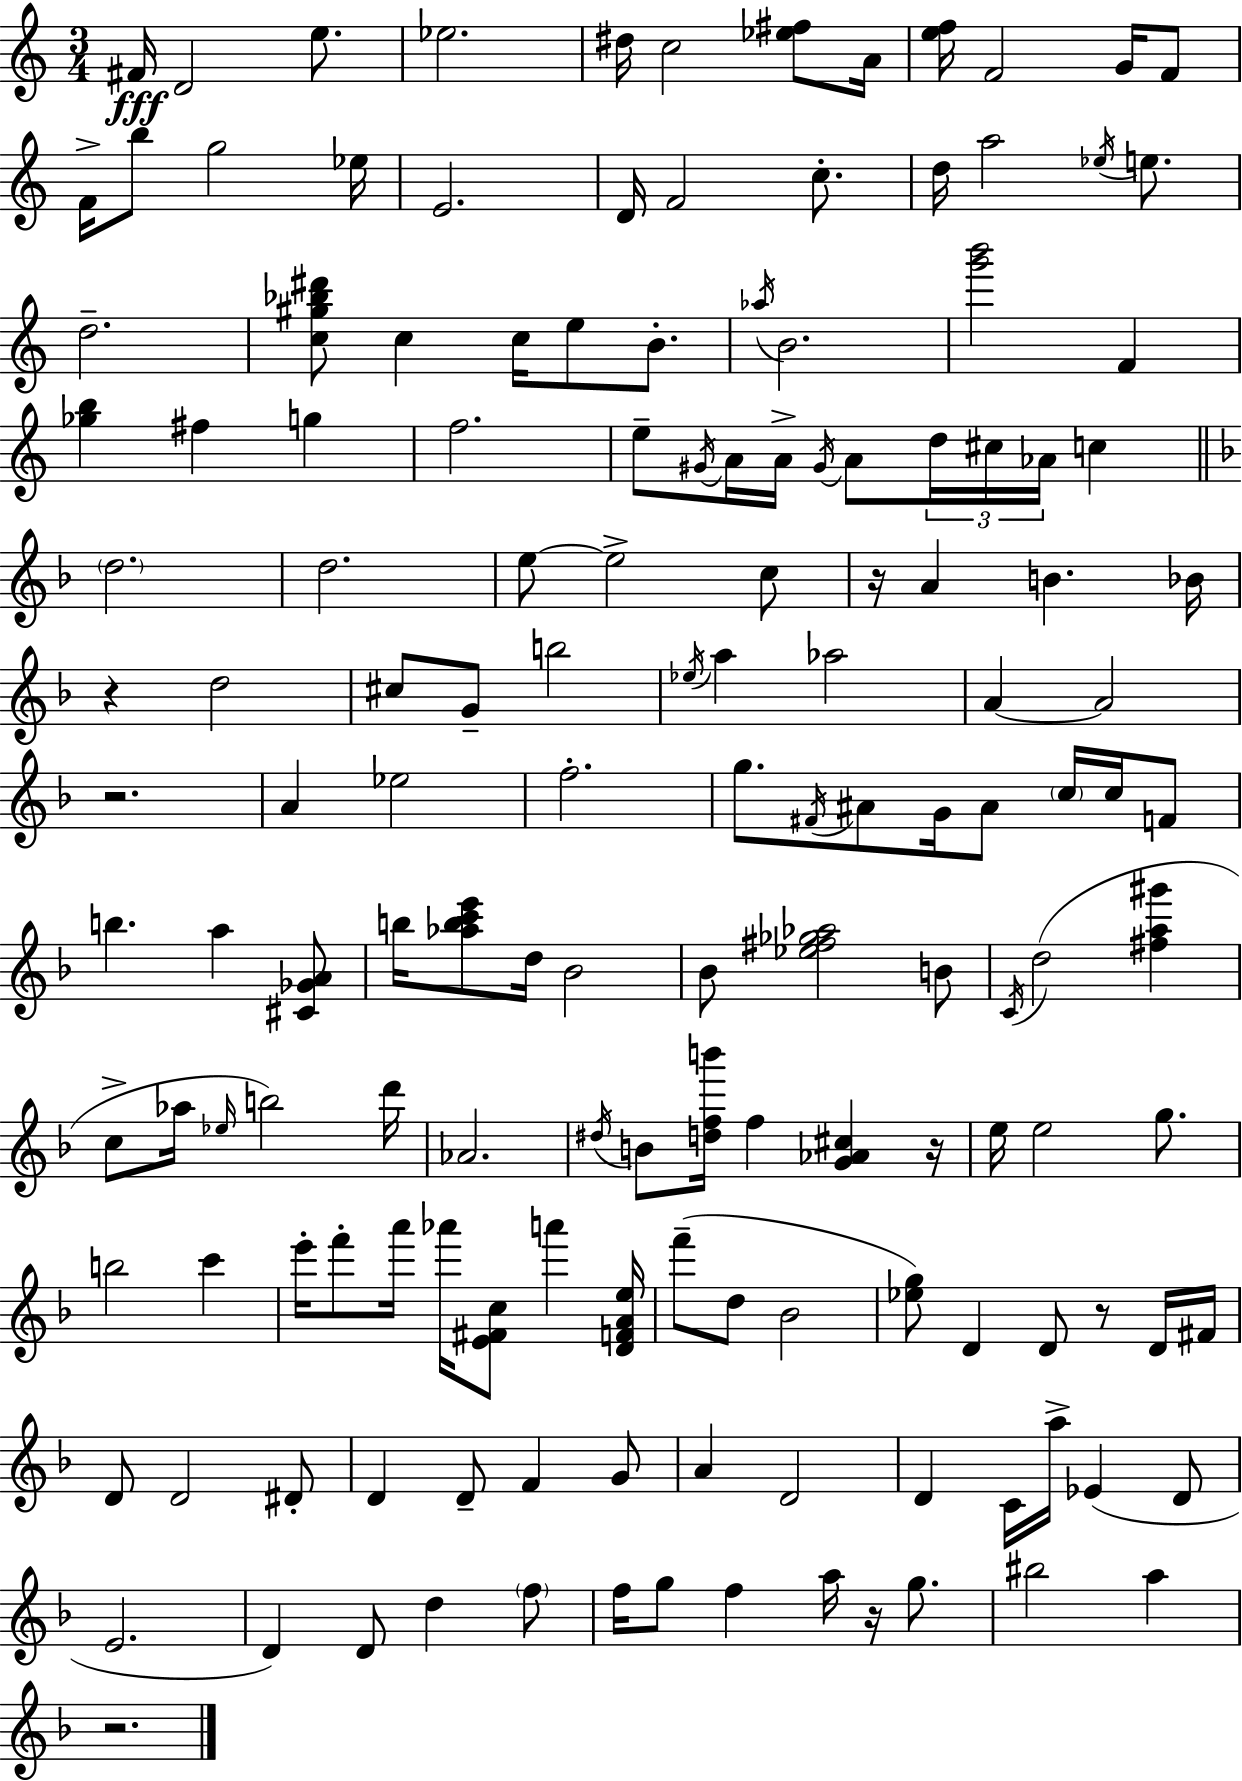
F#4/s D4/h E5/e. Eb5/h. D#5/s C5/h [Eb5,F#5]/e A4/s [E5,F5]/s F4/h G4/s F4/e F4/s B5/e G5/h Eb5/s E4/h. D4/s F4/h C5/e. D5/s A5/h {Eb5/s} E5/e. D5/h. [C5,G#5,Bb5,D#6]/e C5/q C5/s E5/e B4/e. {Ab5/s} B4/h. [G6,B6]/h F4/q [Gb5,B5]/q F#5/q G5/q F5/h. E5/e {G#4/s} A4/s A4/s {G#4/s} A4/e 3(D5/s C#5/s Ab4/s) C5/q D5/h. D5/h. E5/e E5/h C5/e R/s A4/q B4/q. Bb4/s R/q D5/h C#5/e G4/e B5/h {Eb5/s} A5/q Ab5/h A4/q A4/h R/h. A4/q Eb5/h F5/h. G5/e. {F#4/s} A#4/e G4/s A#4/e C5/s C5/s F4/e B5/q. A5/q [C#4,Gb4,A4]/e B5/s [Ab5,B5,C6,E6]/e D5/s Bb4/h Bb4/e [Eb5,F#5,Gb5,Ab5]/h B4/e {C4/s} D5/h [F#5,A5,G#6]/q C5/e Ab5/s {Eb5/s} B5/h D6/s Ab4/h. {D#5/s} B4/e [D5,F5,B6]/s F5/q [G4,Ab4,C#5]/q R/s E5/s E5/h G5/e. B5/h C6/q E6/s F6/e A6/s Ab6/s [E4,F#4,C5]/e A6/q [D4,F4,A4,E5]/s F6/e D5/e Bb4/h [Eb5,G5]/e D4/q D4/e R/e D4/s F#4/s D4/e D4/h D#4/e D4/q D4/e F4/q G4/e A4/q D4/h D4/q C4/s A5/s Eb4/q D4/e E4/h. D4/q D4/e D5/q F5/e F5/s G5/e F5/q A5/s R/s G5/e. B#5/h A5/q R/h.